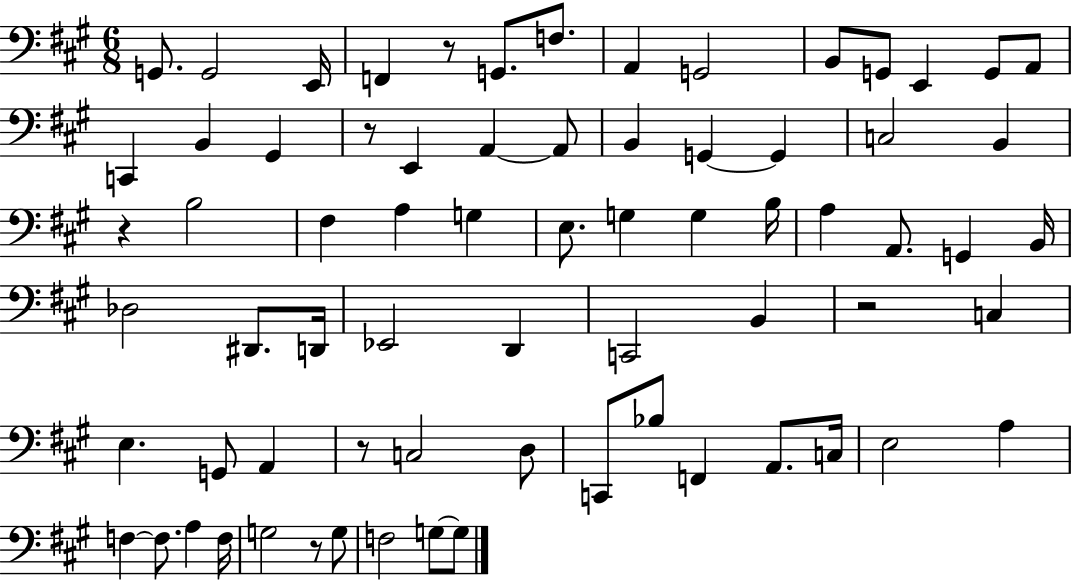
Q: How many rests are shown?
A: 6